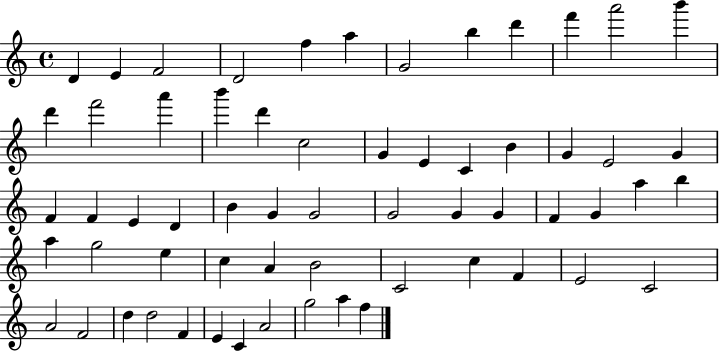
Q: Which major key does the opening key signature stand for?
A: C major